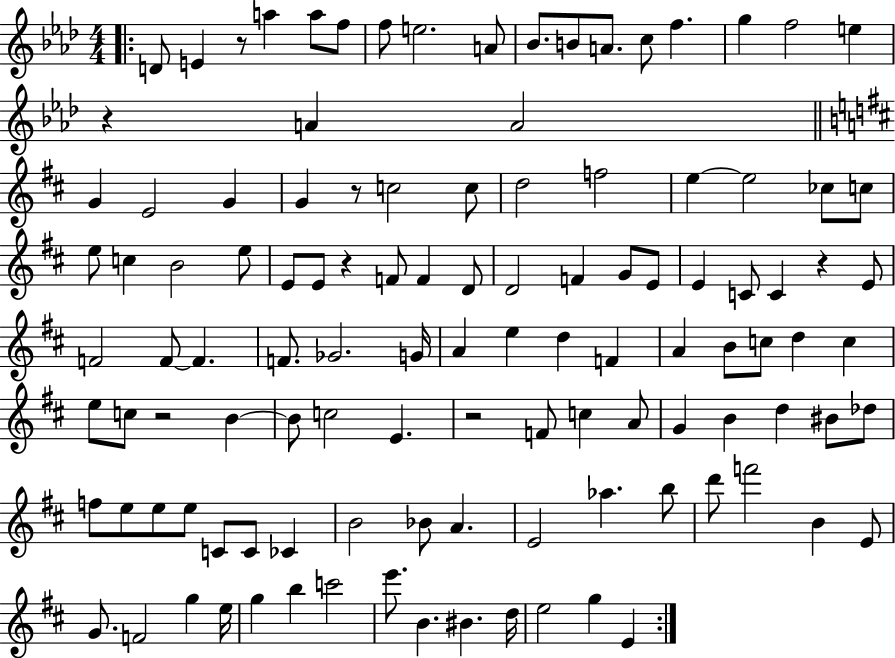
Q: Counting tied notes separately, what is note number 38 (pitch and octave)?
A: F4